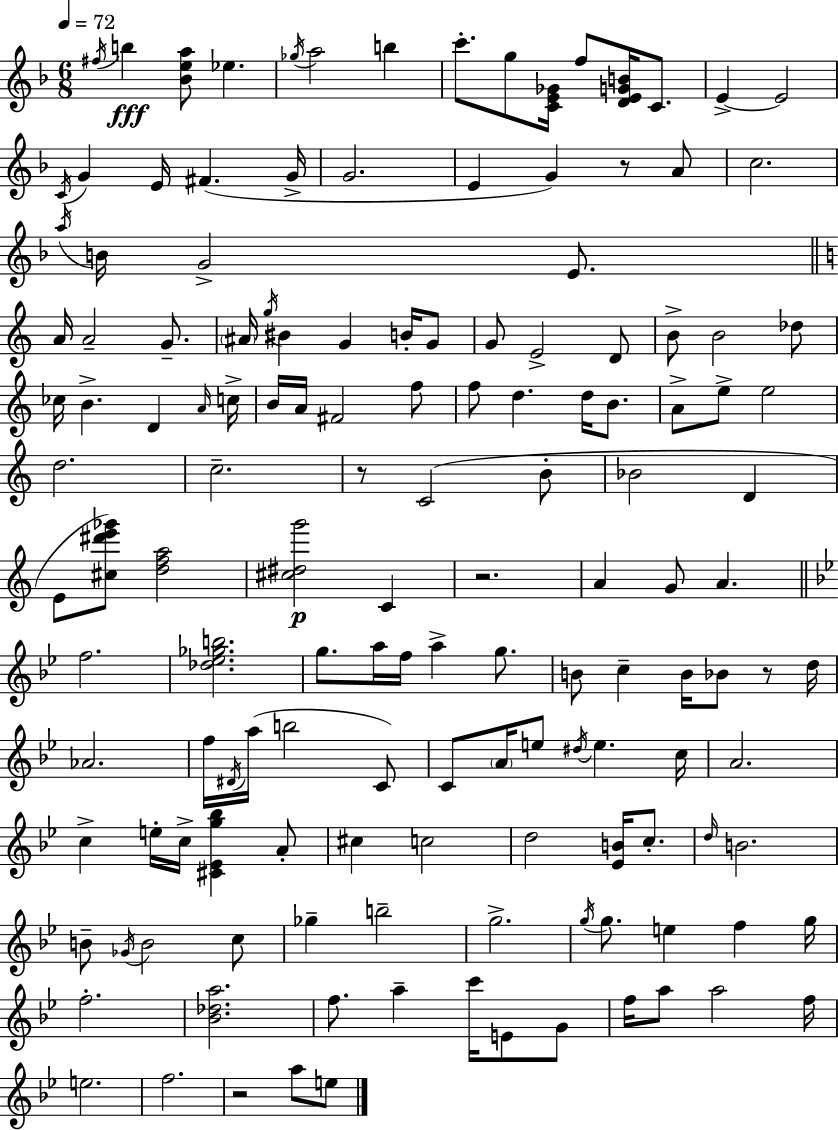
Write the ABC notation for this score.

X:1
T:
M:6/8
L:1/8
Q:1/4=72
K:F
{/^f/2} !fff!=b2 [_Bea] _e3 | {/_g/2} a4 =b2 | .c'3/2 g [CE_G]/2 f [DE=G=B]/2 C3/2 | !accent!E2- E4 |
{/C/2} G2 E/2 (^F3 !accent!G/2 | G6 | E2 G2) z A | c6 |
{/a/2} =B/2 !accent!G4 E3/2 ||
K:Am
A/2 !tenuto!A4 !tenuto!G3/2 | ^A/2 {/g/2} ^B2 G2 .=B/2 G | G !accent!E4 D | !accent!B B4 _d |
_c/2 !accent!B3 D2 {A/2} !accent!=c/2 | B/2 A/2 ^F4 =f | f d3 d/2 B3/2 | !accent!A !accent!e e4 |
d6 | !tenuto!c6 | z (C4 .B | _B4 D2 |
E [^c^d'e'_g']) [=dfa]4 | !p![^c^dg']4 =C2 | z6 | A2 G A3 ||
K:Gm
f6 | [_de_g=b]6 | g3/2 a/2 f/2 !accent!a2 g3/2 | =B !tenuto!c2 =B/2 _B z d/2 |
_A6 | f/2 {/^D/2} (a/2 =b4 C) | C A/2 =e {/^d/2} =e3 c/2 | A6 |
!accent!c2 .=e/2 !accent!c/2 [^C_Egb]2 .A | ^c2 =c4 | d4 [E=B]/2 .c3/2 | {d/2} =B6 |
!tenuto!=B {/_G/2} =B4 c | !tenuto!_g2 !tenuto!=b4 | !accent!g6 | {/g/2} g3/2 =e2 f2 g/2 |
.f6 | [B_da]6 | f3/2 !tenuto!a2 c'/2 =E G | f/2 a a4 f/2 |
=e6 | f6 | z4 a =e |]